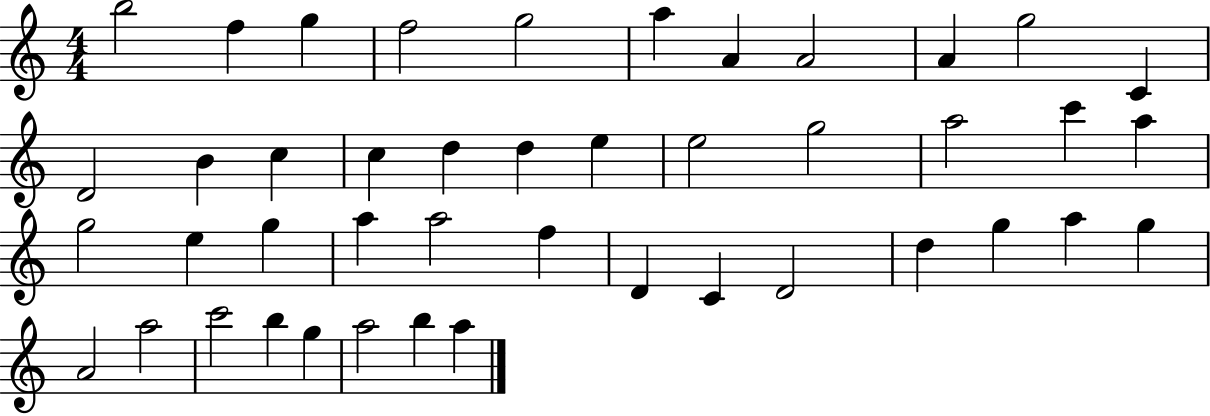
B5/h F5/q G5/q F5/h G5/h A5/q A4/q A4/h A4/q G5/h C4/q D4/h B4/q C5/q C5/q D5/q D5/q E5/q E5/h G5/h A5/h C6/q A5/q G5/h E5/q G5/q A5/q A5/h F5/q D4/q C4/q D4/h D5/q G5/q A5/q G5/q A4/h A5/h C6/h B5/q G5/q A5/h B5/q A5/q